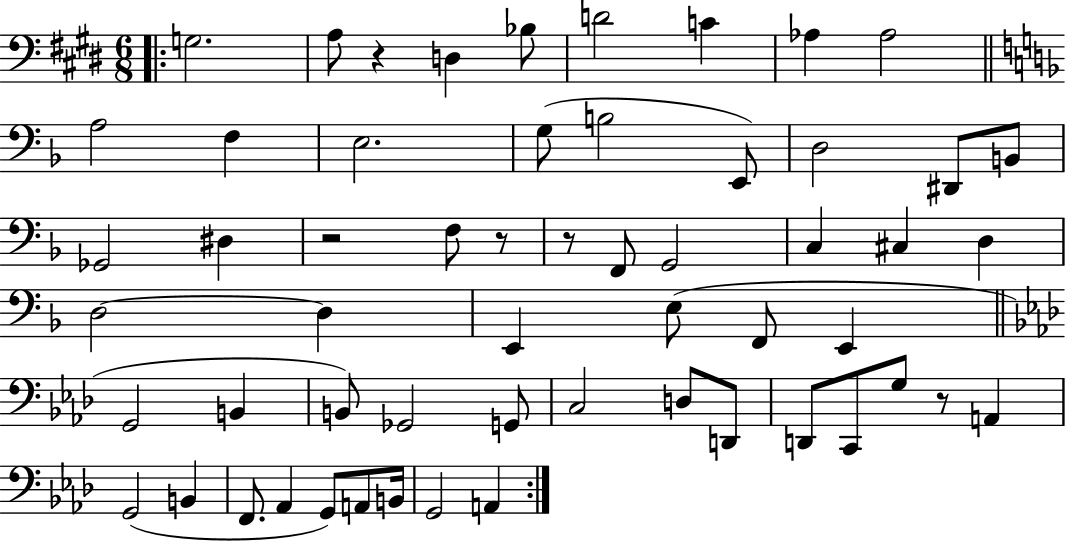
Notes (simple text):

G3/h. A3/e R/q D3/q Bb3/e D4/h C4/q Ab3/q Ab3/h A3/h F3/q E3/h. G3/e B3/h E2/e D3/h D#2/e B2/e Gb2/h D#3/q R/h F3/e R/e R/e F2/e G2/h C3/q C#3/q D3/q D3/h D3/q E2/q E3/e F2/e E2/q G2/h B2/q B2/e Gb2/h G2/e C3/h D3/e D2/e D2/e C2/e G3/e R/e A2/q G2/h B2/q F2/e. Ab2/q G2/e A2/e B2/s G2/h A2/q